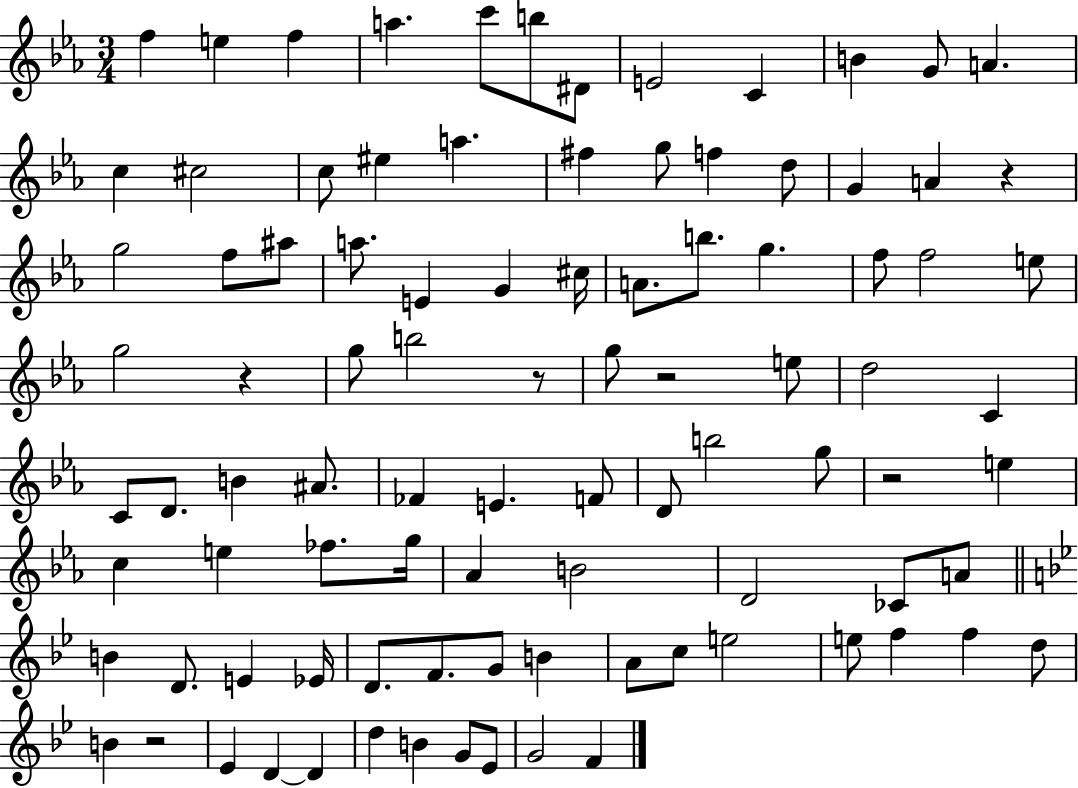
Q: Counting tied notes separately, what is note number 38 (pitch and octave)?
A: G5